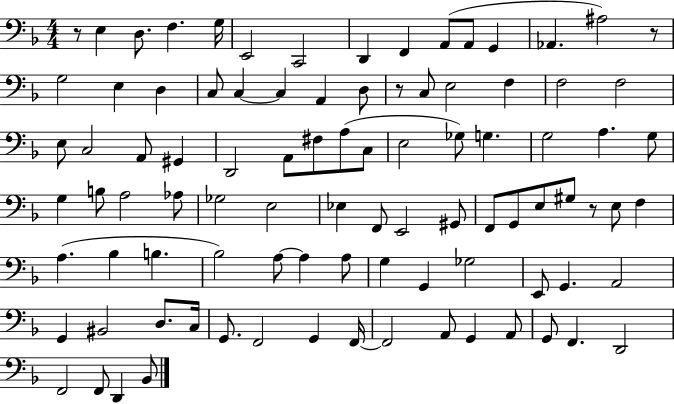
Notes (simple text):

R/e E3/q D3/e. F3/q. G3/s E2/h C2/h D2/q F2/q A2/e A2/e G2/q Ab2/q. A#3/h R/e G3/h E3/q D3/q C3/e C3/q C3/q A2/q D3/e R/e C3/e E3/h F3/q F3/h F3/h E3/e C3/h A2/e G#2/q D2/h A2/e F#3/e A3/e C3/e E3/h Gb3/e G3/q. G3/h A3/q. G3/e G3/q B3/e A3/h Ab3/e Gb3/h E3/h Eb3/q F2/e E2/h G#2/e F2/e G2/e E3/e G#3/e R/e E3/e F3/q A3/q. Bb3/q B3/q. Bb3/h A3/e A3/q A3/e G3/q G2/q Gb3/h E2/e G2/q. A2/h G2/q B#2/h D3/e. C3/s G2/e. F2/h G2/q F2/s F2/h A2/e G2/q A2/e G2/e F2/q. D2/h F2/h F2/e D2/q Bb2/e